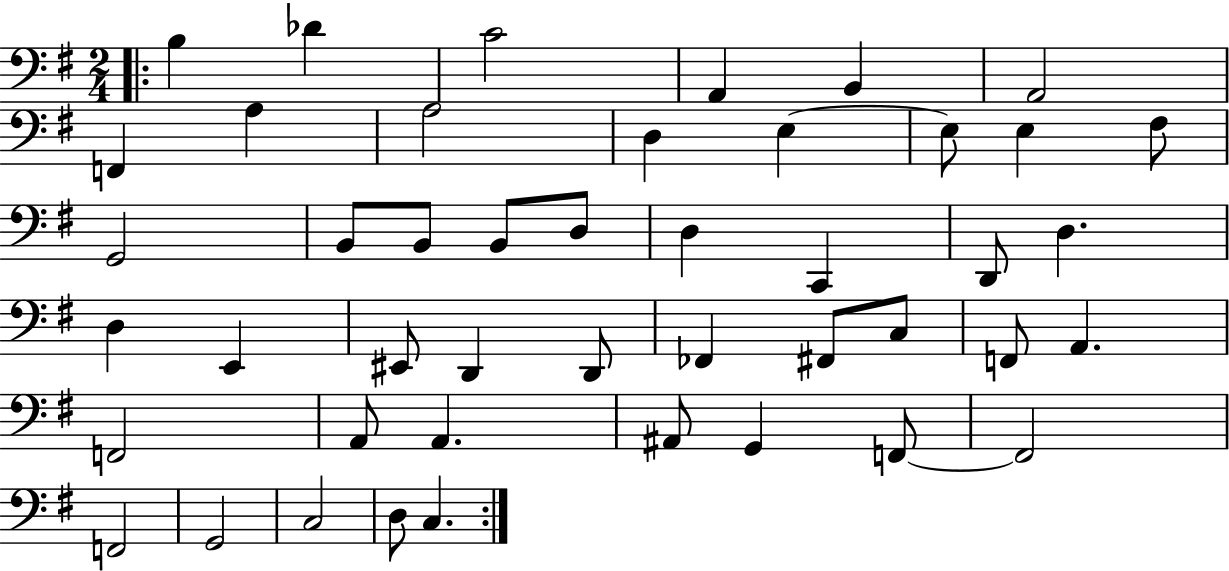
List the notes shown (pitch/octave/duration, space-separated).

B3/q Db4/q C4/h A2/q B2/q A2/h F2/q A3/q A3/h D3/q E3/q E3/e E3/q F#3/e G2/h B2/e B2/e B2/e D3/e D3/q C2/q D2/e D3/q. D3/q E2/q E#2/e D2/q D2/e Fb2/q F#2/e C3/e F2/e A2/q. F2/h A2/e A2/q. A#2/e G2/q F2/e F2/h F2/h G2/h C3/h D3/e C3/q.